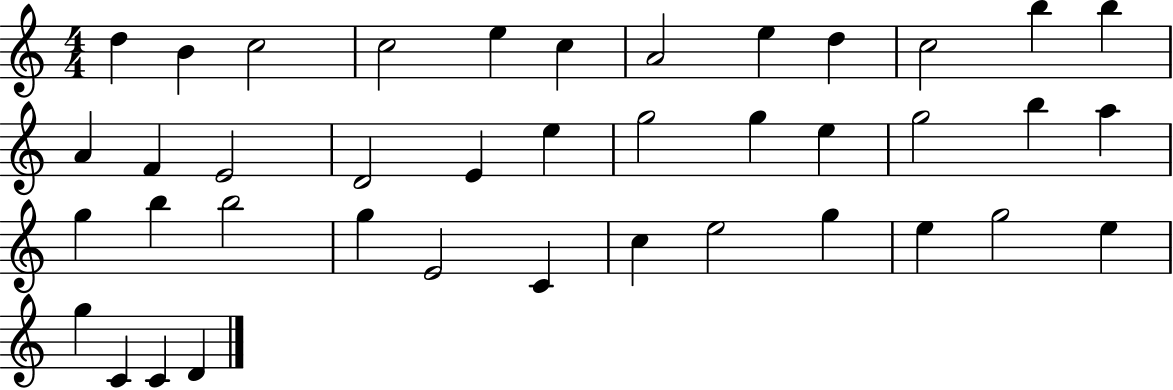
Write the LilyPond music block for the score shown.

{
  \clef treble
  \numericTimeSignature
  \time 4/4
  \key c \major
  d''4 b'4 c''2 | c''2 e''4 c''4 | a'2 e''4 d''4 | c''2 b''4 b''4 | \break a'4 f'4 e'2 | d'2 e'4 e''4 | g''2 g''4 e''4 | g''2 b''4 a''4 | \break g''4 b''4 b''2 | g''4 e'2 c'4 | c''4 e''2 g''4 | e''4 g''2 e''4 | \break g''4 c'4 c'4 d'4 | \bar "|."
}